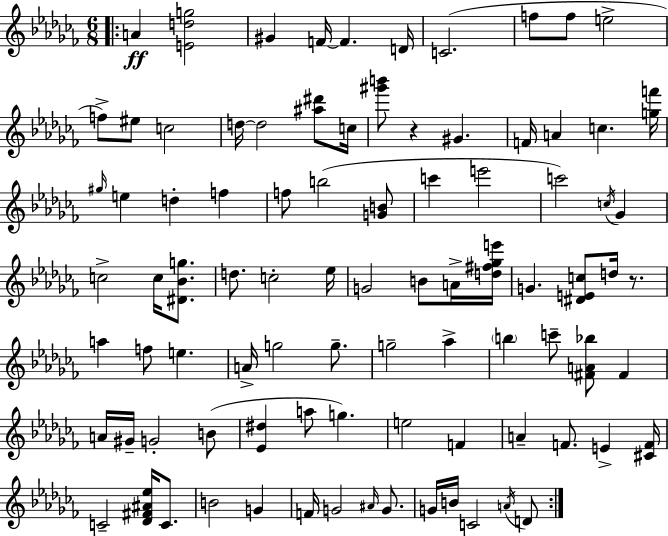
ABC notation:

X:1
T:
M:6/8
L:1/8
K:Abm
|: !ff!=A2 [=E=d=g]4 | ^G2 =F/2- =F3 =D/2 | (=C6 | =f =f !accent!=e4 |
!accent!=f) ^e =c4 | =d/2- =d4 [^a^d'] =c/2 | [^g'=b'] z2 ^G3 | =F/2 =A2 =c3 [=g=f']/2 |
{^g/2} =e2 .=d2 =f2 | =f (=b4 [=G=B] | =c'2 =e'4 | =c'4) {/=c/2} G2 |
!accent!=c4 =c/2 [^DB=g]3/2 | =d3/2 .=c4 e/2 | =G4 =B !accent!=A/2 [=d^f_g=e']/2 | =G3 [^D=E=c] =d/2 z3/2 |
=a2 =f =e3 | !accent!=A/2 =g4 !tenuto!=g3/2 | !tenuto!=g4 !accent!a2 | =b2 !tenuto!=c' [^F=A_b] ^F2 |
=A/2 !tenuto!^G/2 .=G4 (=B | [E^d]2 =a =g3) | =e4 =F2 | !tenuto!=A2 =F3/2 !accent!=E2 [^C=F]/2 |
!tenuto!=C4 [D^F^Ae]/2 =C3/2 | =B4 =G2 | =F/2 =G4 {^A/2} =G3/2 | =G/2 =B/2 =C4 {/=A/2} =D :|